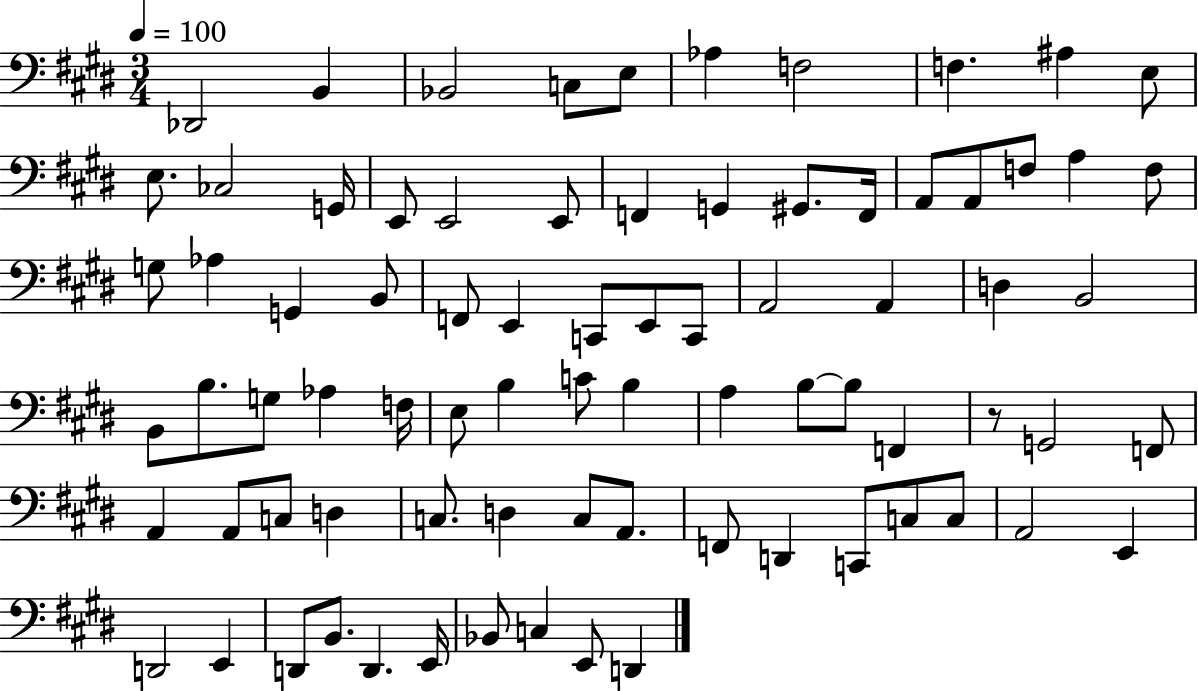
{
  \clef bass
  \numericTimeSignature
  \time 3/4
  \key e \major
  \tempo 4 = 100
  des,2 b,4 | bes,2 c8 e8 | aes4 f2 | f4. ais4 e8 | \break e8. ces2 g,16 | e,8 e,2 e,8 | f,4 g,4 gis,8. f,16 | a,8 a,8 f8 a4 f8 | \break g8 aes4 g,4 b,8 | f,8 e,4 c,8 e,8 c,8 | a,2 a,4 | d4 b,2 | \break b,8 b8. g8 aes4 f16 | e8 b4 c'8 b4 | a4 b8~ b8 f,4 | r8 g,2 f,8 | \break a,4 a,8 c8 d4 | c8. d4 c8 a,8. | f,8 d,4 c,8 c8 c8 | a,2 e,4 | \break d,2 e,4 | d,8 b,8. d,4. e,16 | bes,8 c4 e,8 d,4 | \bar "|."
}